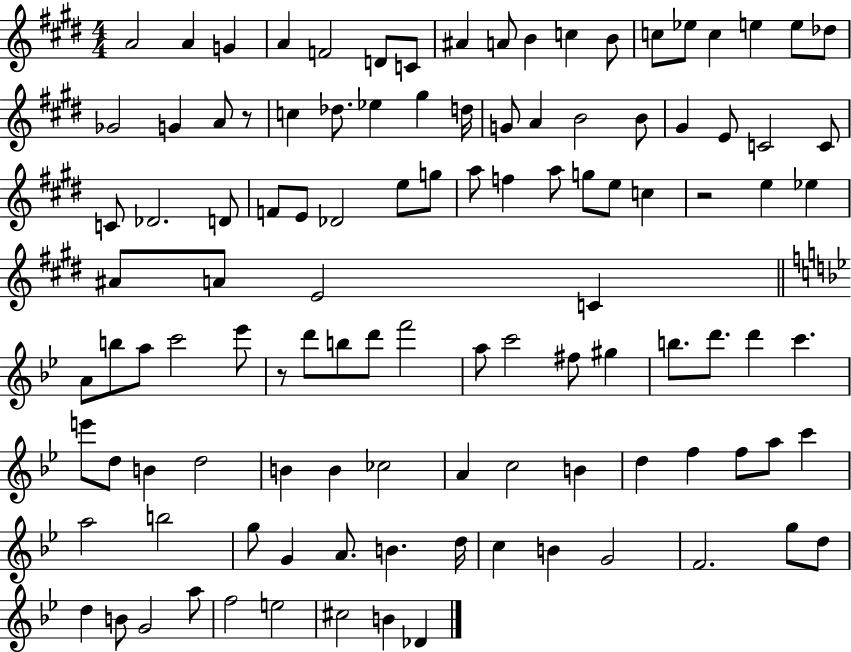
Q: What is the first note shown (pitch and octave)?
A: A4